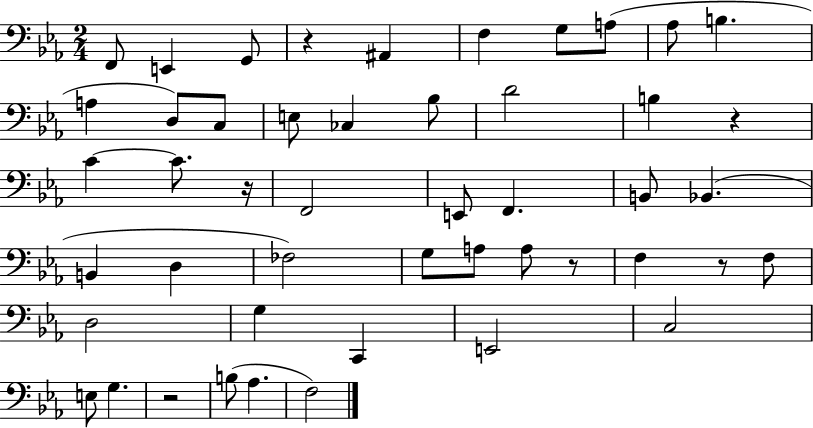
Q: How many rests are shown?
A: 6